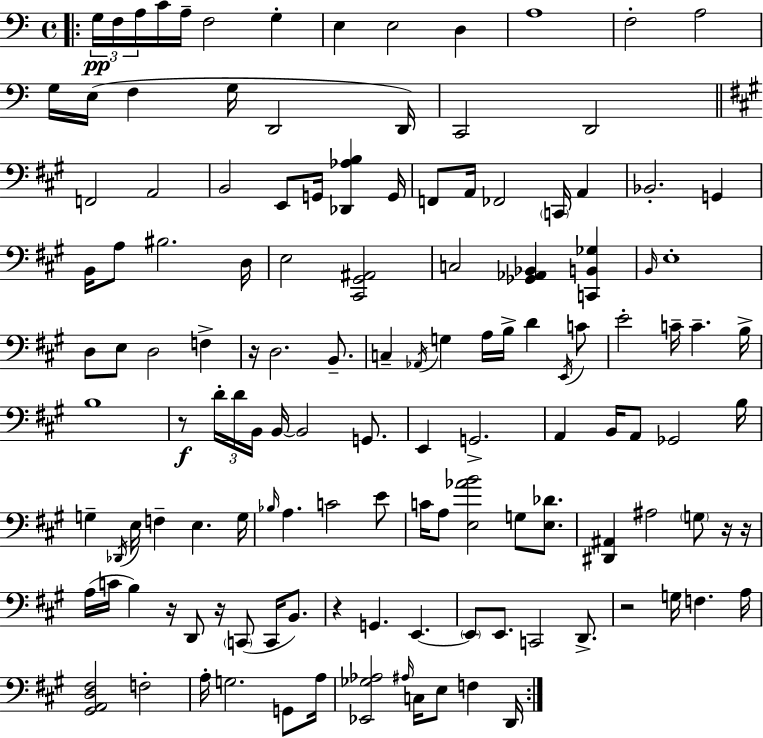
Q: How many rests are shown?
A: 8